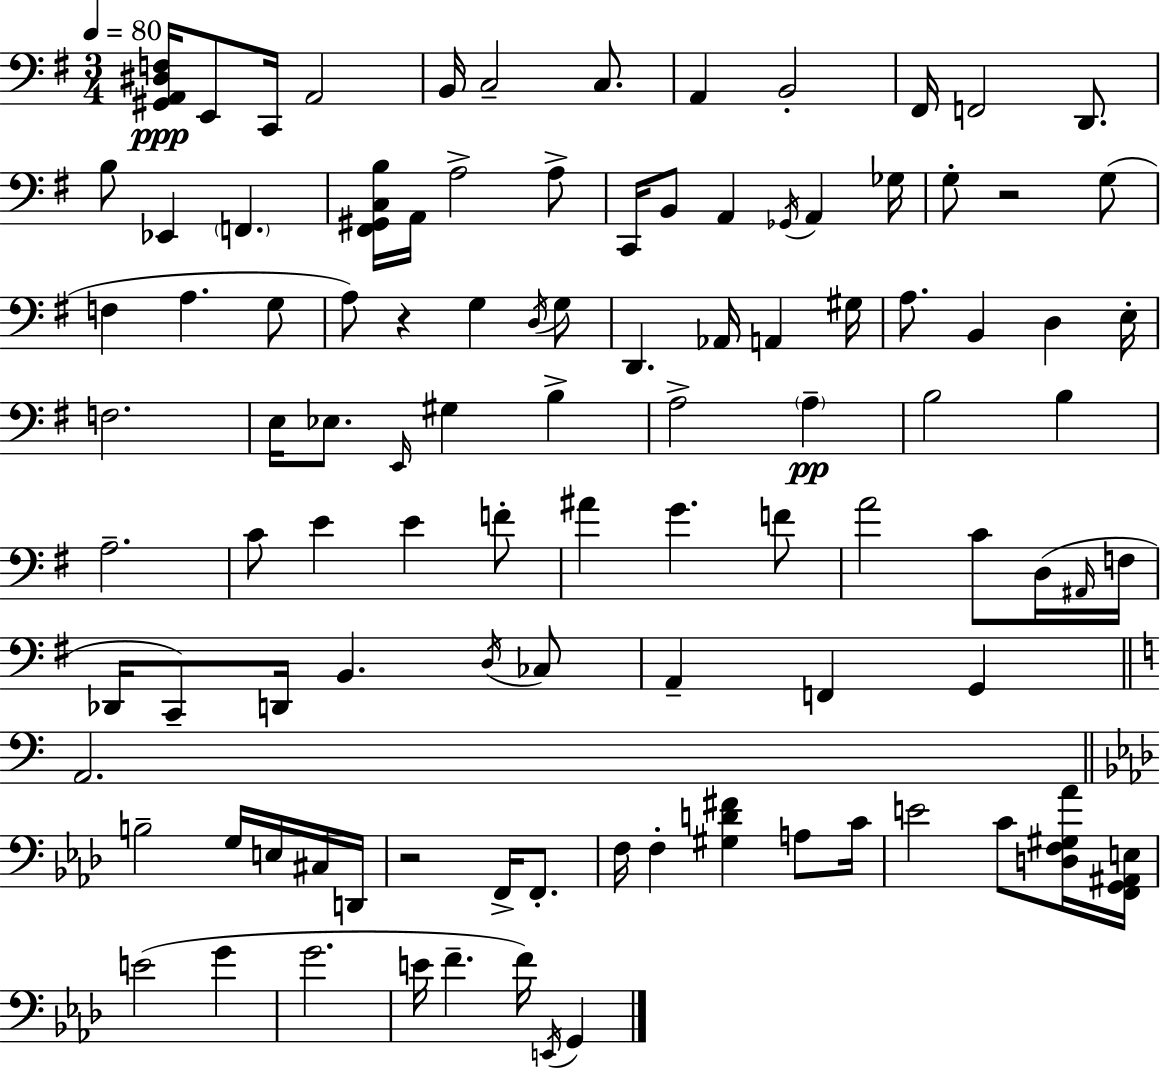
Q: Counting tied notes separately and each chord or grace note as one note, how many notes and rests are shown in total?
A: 102